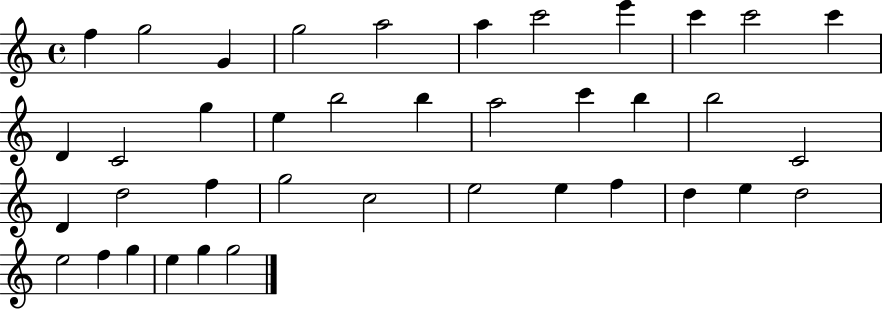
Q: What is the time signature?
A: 4/4